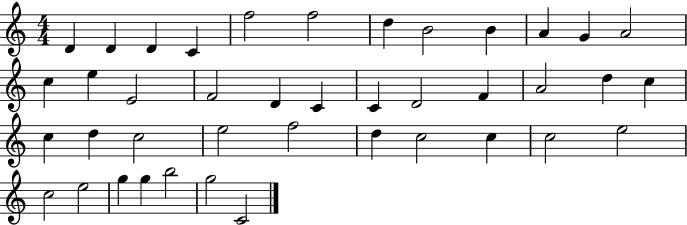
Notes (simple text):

D4/q D4/q D4/q C4/q F5/h F5/h D5/q B4/h B4/q A4/q G4/q A4/h C5/q E5/q E4/h F4/h D4/q C4/q C4/q D4/h F4/q A4/h D5/q C5/q C5/q D5/q C5/h E5/h F5/h D5/q C5/h C5/q C5/h E5/h C5/h E5/h G5/q G5/q B5/h G5/h C4/h